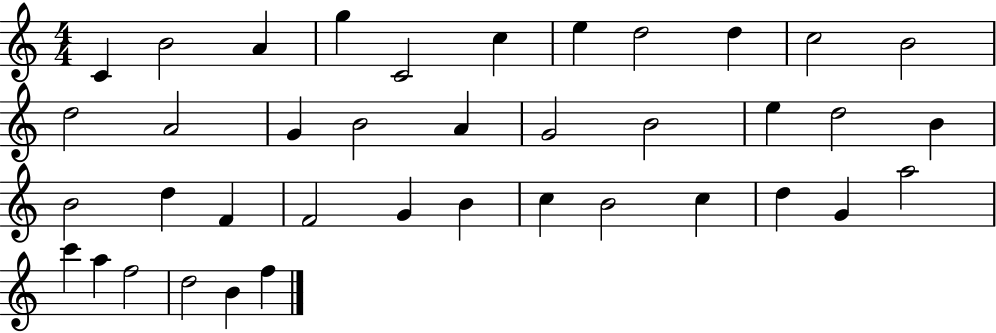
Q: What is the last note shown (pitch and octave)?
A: F5